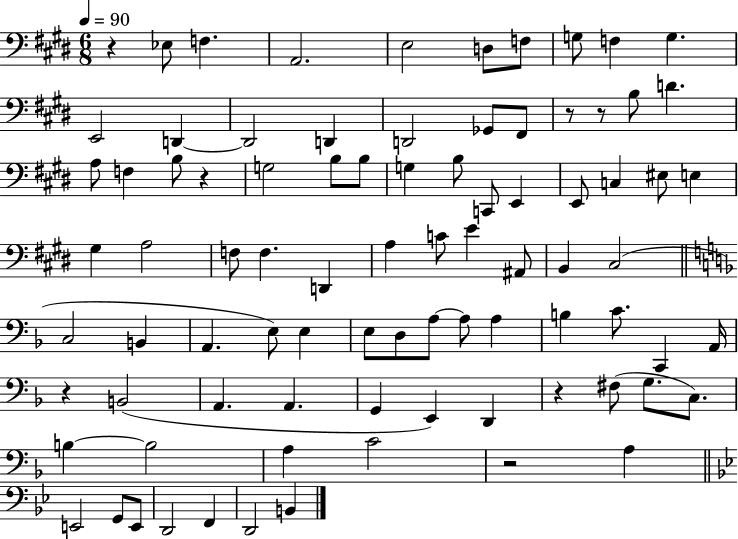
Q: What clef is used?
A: bass